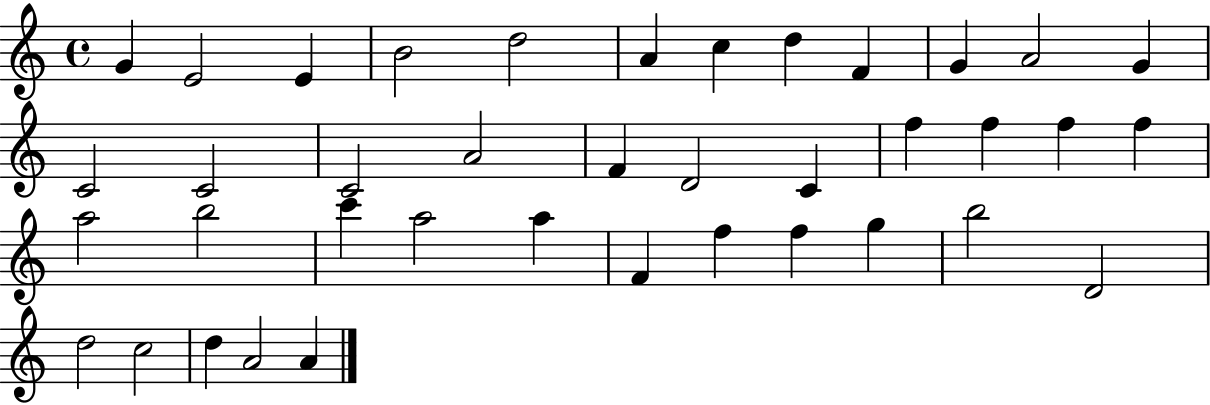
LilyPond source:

{
  \clef treble
  \time 4/4
  \defaultTimeSignature
  \key c \major
  g'4 e'2 e'4 | b'2 d''2 | a'4 c''4 d''4 f'4 | g'4 a'2 g'4 | \break c'2 c'2 | c'2 a'2 | f'4 d'2 c'4 | f''4 f''4 f''4 f''4 | \break a''2 b''2 | c'''4 a''2 a''4 | f'4 f''4 f''4 g''4 | b''2 d'2 | \break d''2 c''2 | d''4 a'2 a'4 | \bar "|."
}